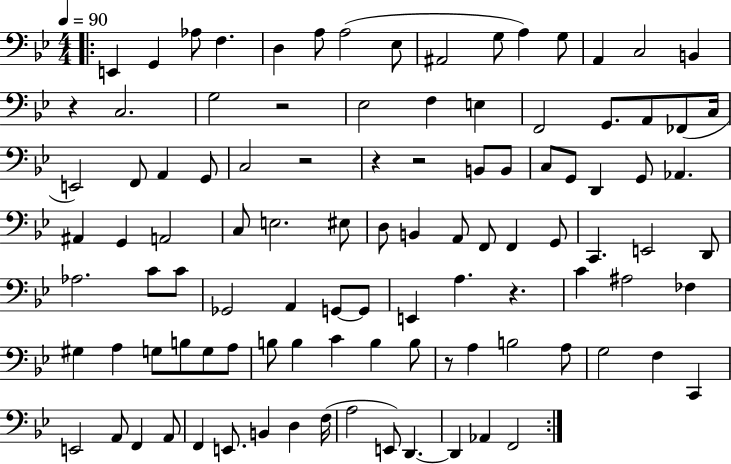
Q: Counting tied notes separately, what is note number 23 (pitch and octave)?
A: A2